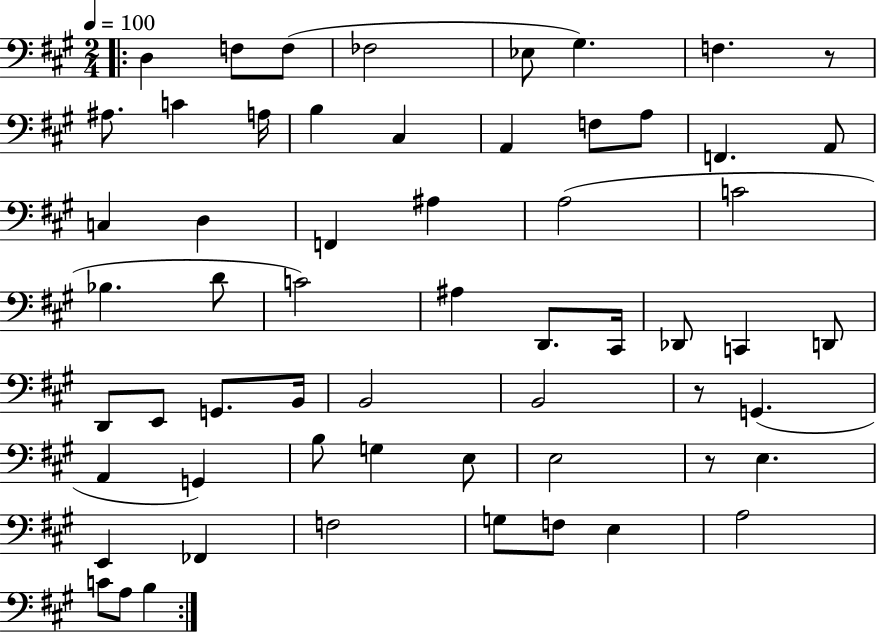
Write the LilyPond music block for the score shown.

{
  \clef bass
  \numericTimeSignature
  \time 2/4
  \key a \major
  \tempo 4 = 100
  \repeat volta 2 { \bar ".|:" d4 f8 f8( | fes2 | ees8 gis4.) | f4. r8 | \break ais8. c'4 a16 | b4 cis4 | a,4 f8 a8 | f,4. a,8 | \break c4 d4 | f,4 ais4 | a2( | c'2 | \break bes4. d'8 | c'2) | ais4 d,8. cis,16 | des,8 c,4 d,8 | \break d,8 e,8 g,8. b,16 | b,2 | b,2 | r8 g,4.( | \break a,4 g,4) | b8 g4 e8 | e2 | r8 e4. | \break e,4 fes,4 | f2 | g8 f8 e4 | a2 | \break c'8 a8 b4 | }
}